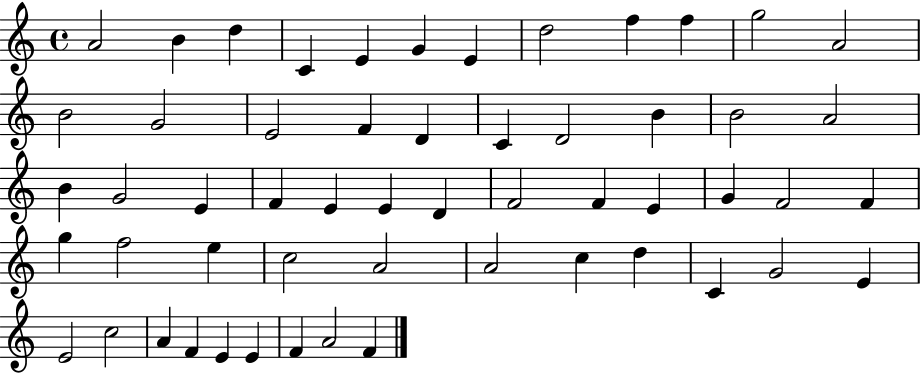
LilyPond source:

{
  \clef treble
  \time 4/4
  \defaultTimeSignature
  \key c \major
  a'2 b'4 d''4 | c'4 e'4 g'4 e'4 | d''2 f''4 f''4 | g''2 a'2 | \break b'2 g'2 | e'2 f'4 d'4 | c'4 d'2 b'4 | b'2 a'2 | \break b'4 g'2 e'4 | f'4 e'4 e'4 d'4 | f'2 f'4 e'4 | g'4 f'2 f'4 | \break g''4 f''2 e''4 | c''2 a'2 | a'2 c''4 d''4 | c'4 g'2 e'4 | \break e'2 c''2 | a'4 f'4 e'4 e'4 | f'4 a'2 f'4 | \bar "|."
}